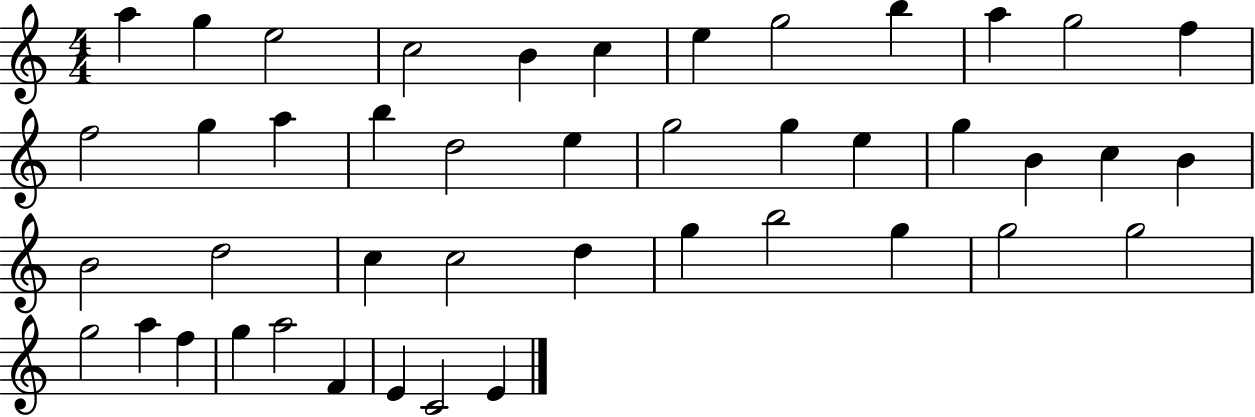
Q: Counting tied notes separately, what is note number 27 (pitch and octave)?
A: D5